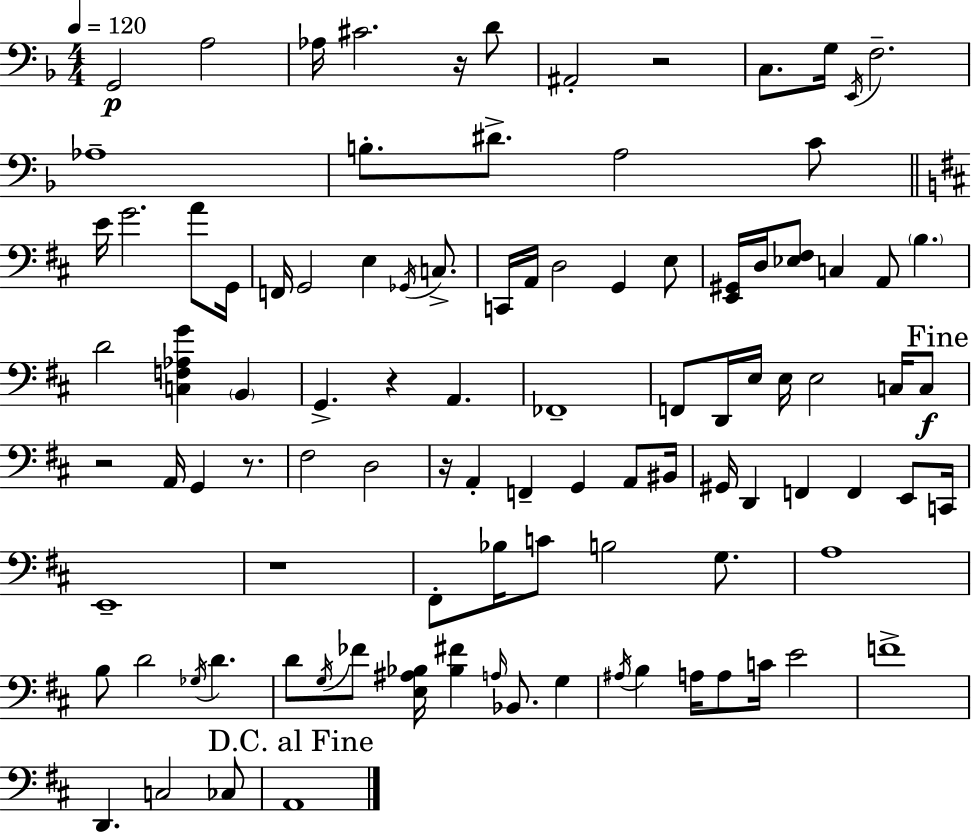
{
  \clef bass
  \numericTimeSignature
  \time 4/4
  \key f \major
  \tempo 4 = 120
  g,2\p a2 | aes16 cis'2. r16 d'8 | ais,2-. r2 | c8. g16 \acciaccatura { e,16 } f2.-- | \break aes1-- | b8.-. dis'8.-> a2 c'8 | \bar "||" \break \key d \major e'16 g'2. a'8 g,16 | f,16 g,2 e4 \acciaccatura { ges,16 } c8.-> | c,16 a,16 d2 g,4 e8 | <e, gis,>16 d16 <ees fis>8 c4 a,8 \parenthesize b4. | \break d'2 <c f aes g'>4 \parenthesize b,4 | g,4.-> r4 a,4. | fes,1-- | f,8 d,16 e16 e16 e2 c16 c8\f | \break \once \override Score.RehearsalMark.break-visibility = #begin-of-line-invisible \once \override Score.RehearsalMark.self-alignment-X = #RIGHT \mark "Fine" r2 a,16 g,4 r8. | fis2 d2 | r16 a,4-. f,4-- g,4 a,8 bis,16 | gis,16 d,4 f,4 f,4 e,8 c,16 | \break e,1-- | r1 | fis,8-. bes16 c'8 b2 g8. | a1 | \break b8 d'2 \acciaccatura { ges16 } d'4. | d'8 \acciaccatura { g16 } fes'8 <e ais bes>16 <bes fis'>4 \grace { a16 } bes,8. g4 | \acciaccatura { ais16 } b4 a16 a8 c'16 e'2 | f'1-> | \break d,4. c2 ces8 | a,1 | \once \override Score.RehearsalMark.break-visibility = #begin-of-line-invisible \once \override Score.RehearsalMark.self-alignment-X = #RIGHT \mark "D.C. al Fine" \bar "|."
}